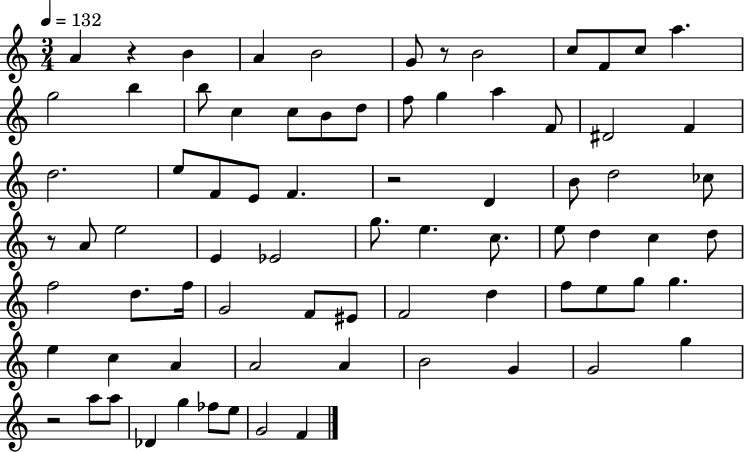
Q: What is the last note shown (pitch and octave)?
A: F4